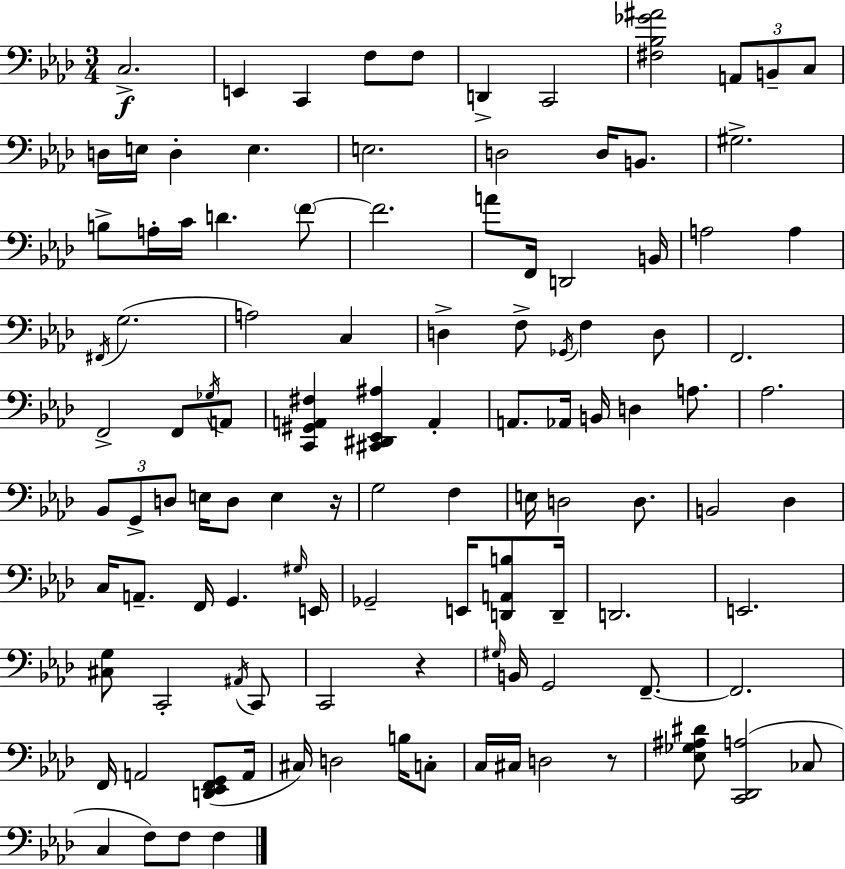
C3/h. E2/q C2/q F3/e F3/e D2/q C2/h [F#3,Bb3,Gb4,A#4]/h 3(A2/e B2/e C3/e) D3/s E3/s D3/q E3/q. E3/h. D3/h D3/s B2/e. G#3/h. B3/e A3/s C4/s D4/q. F4/e F4/h. A4/e F2/s D2/h B2/s A3/h A3/q {F#2/s} G3/h. A3/h C3/q D3/q F3/e {Gb2/s} F3/q D3/e F2/h. F2/h F2/e {Gb3/s} A2/e [C2,G#2,A2,F#3]/q [C#2,D#2,Eb2,A#3]/q A2/q A2/e. Ab2/s B2/s D3/q A3/e. Ab3/h. 3(Bb2/e G2/e D3/e) E3/s D3/e E3/q R/s G3/h F3/q E3/s D3/h D3/e. B2/h Db3/q C3/s A2/e. F2/s G2/q. {G#3/s} E2/s Gb2/h E2/s [D2,A2,B3]/e D2/s D2/h. E2/h. [C#3,G3]/e C2/h {A#2/s} C2/e C2/h R/q {G#3/s} B2/s G2/h F2/e. F2/h. F2/s A2/h [D2,Eb2,F2,G2]/e A2/s C#3/s D3/h B3/s C3/e C3/s C#3/s D3/h R/e [Eb3,Gb3,A#3,D#4]/e [C2,Db2,A3]/h Cb3/e C3/q F3/e F3/e F3/q